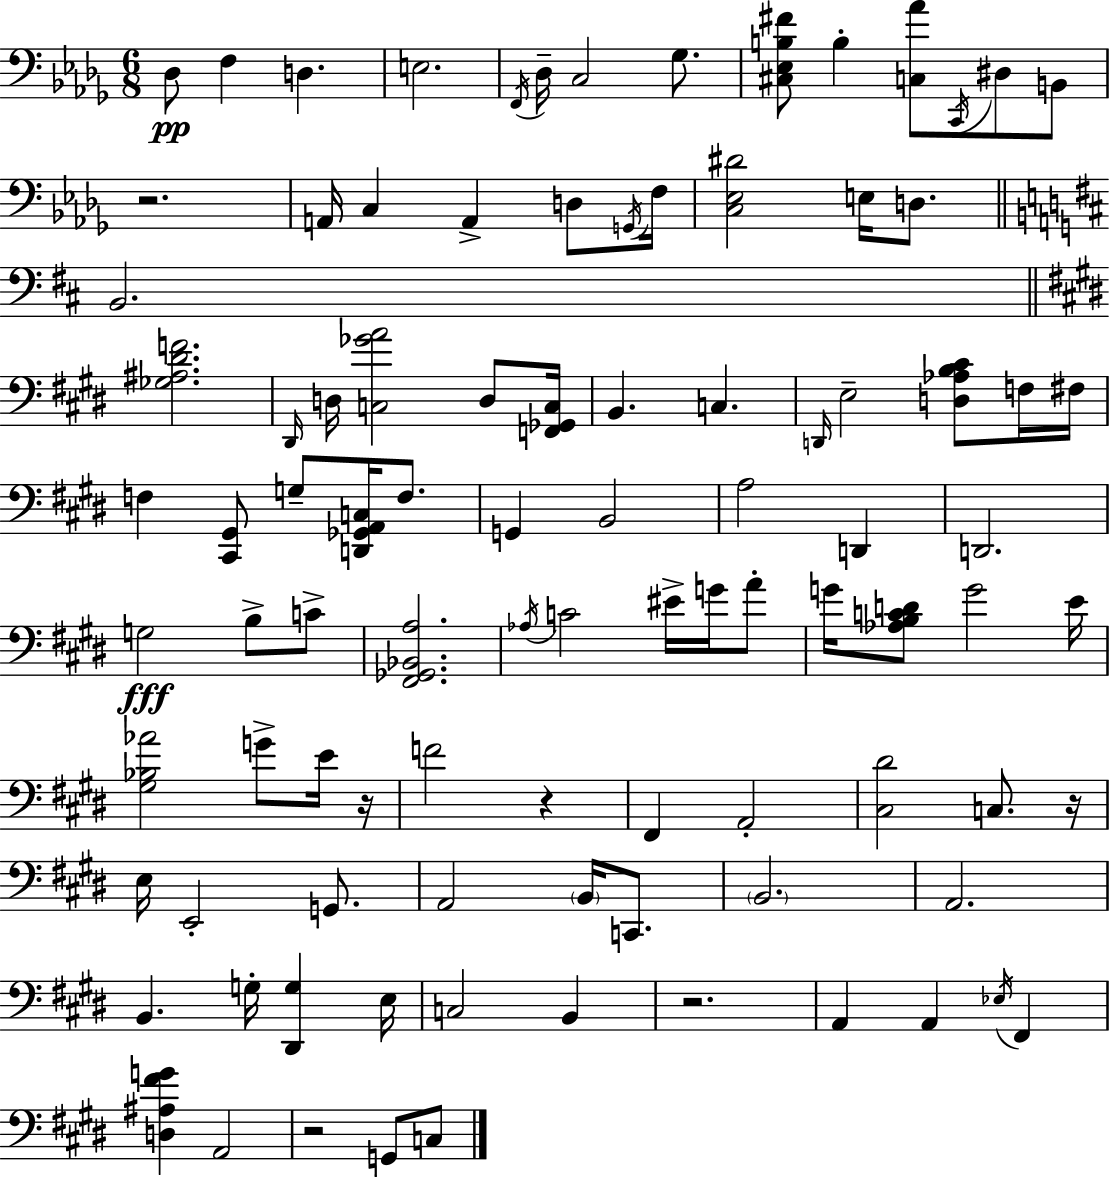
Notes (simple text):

Db3/e F3/q D3/q. E3/h. {F2/s} Db3/s C3/h Gb3/e. [C#3,Eb3,B3,F#4]/e B3/q [C3,Ab4]/e {C2/s} D#3/e B2/e R/h. A2/s C3/q A2/q D3/e {G2/s} F3/s [C3,Eb3,D#4]/h E3/s D3/e. B2/h. [Gb3,A#3,D#4,F4]/h. {D#2/s} D3/s [C3,Gb4,A4]/h D3/e [F2,Gb2,C3]/s B2/q. C3/q. {D2/s} E3/h [D3,Ab3,B3,C#4]/e F3/s F#3/s F3/q [C#2,G#2]/e G3/e [D2,Gb2,A2,C3]/s F3/e. G2/q B2/h A3/h D2/q D2/h. G3/h B3/e C4/e [F#2,Gb2,Bb2,A3]/h. {Ab3/s} C4/h E#4/s G4/s A4/e G4/s [Ab3,B3,C4,D4]/e G4/h E4/s [G#3,Bb3,Ab4]/h G4/e E4/s R/s F4/h R/q F#2/q A2/h [C#3,D#4]/h C3/e. R/s E3/s E2/h G2/e. A2/h B2/s C2/e. B2/h. A2/h. B2/q. G3/s [D#2,G3]/q E3/s C3/h B2/q R/h. A2/q A2/q {Eb3/s} F#2/q [D3,A#3,F#4,G4]/q A2/h R/h G2/e C3/e